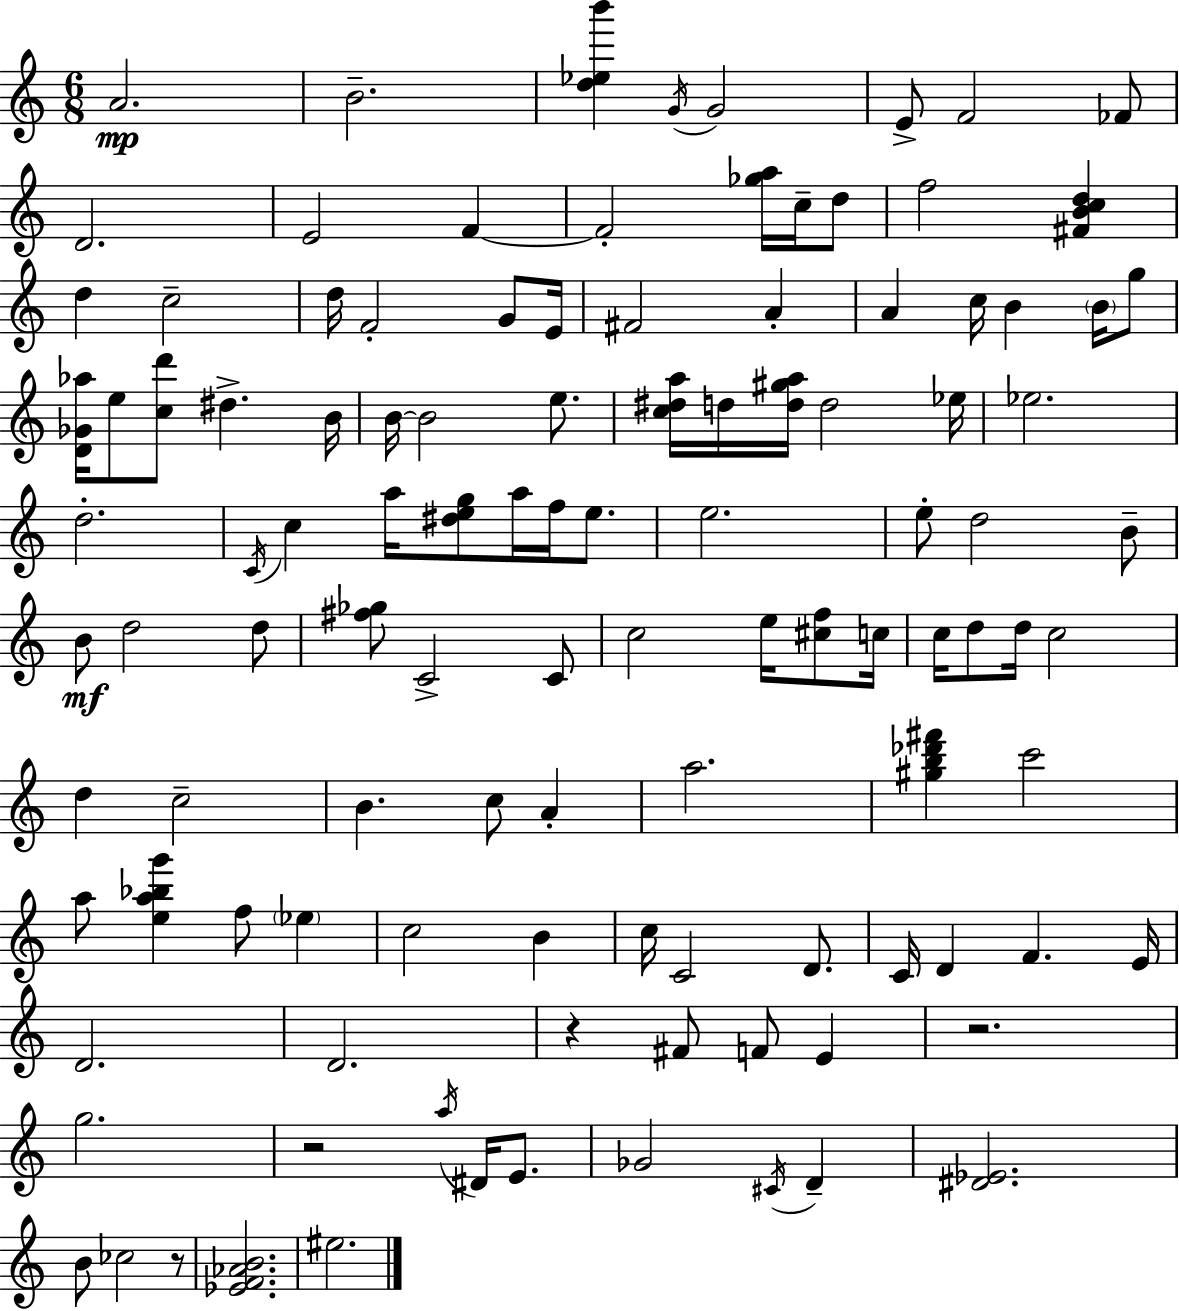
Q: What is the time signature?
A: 6/8